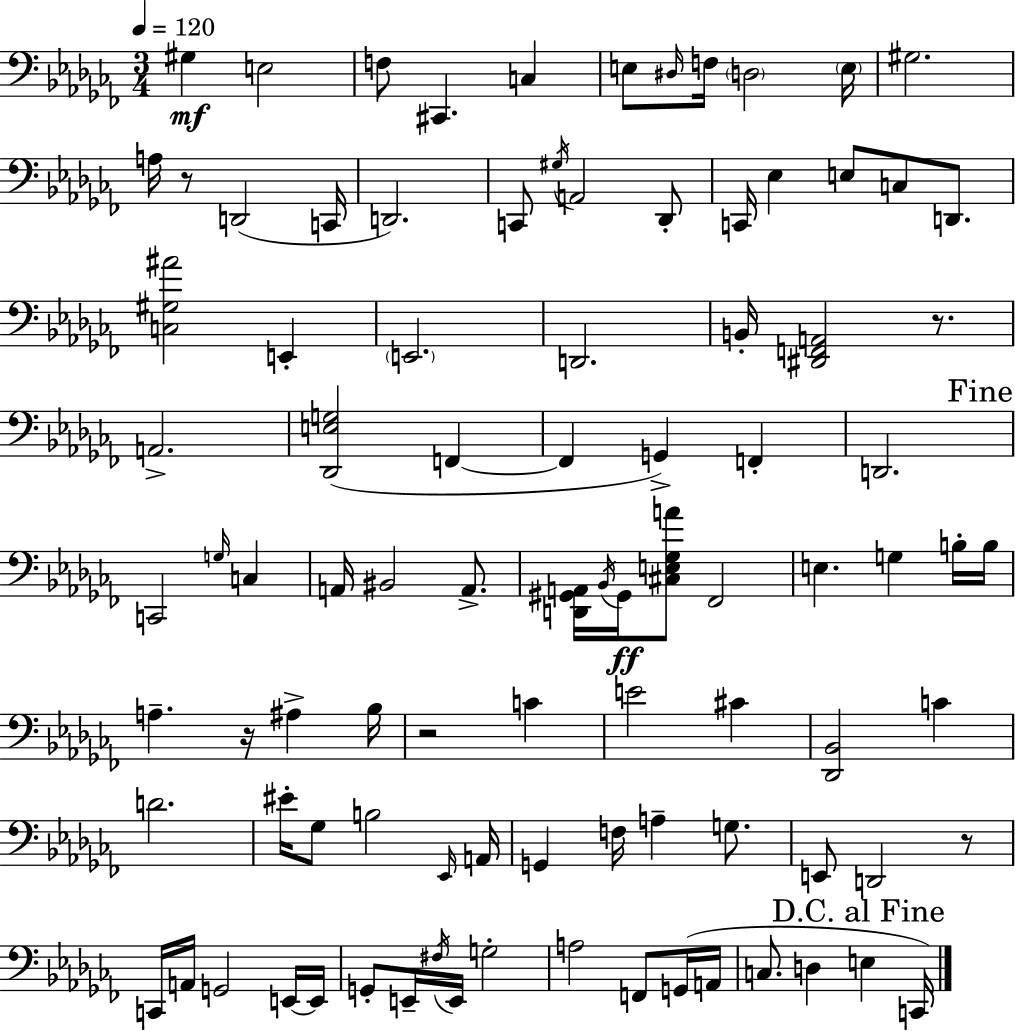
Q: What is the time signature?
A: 3/4